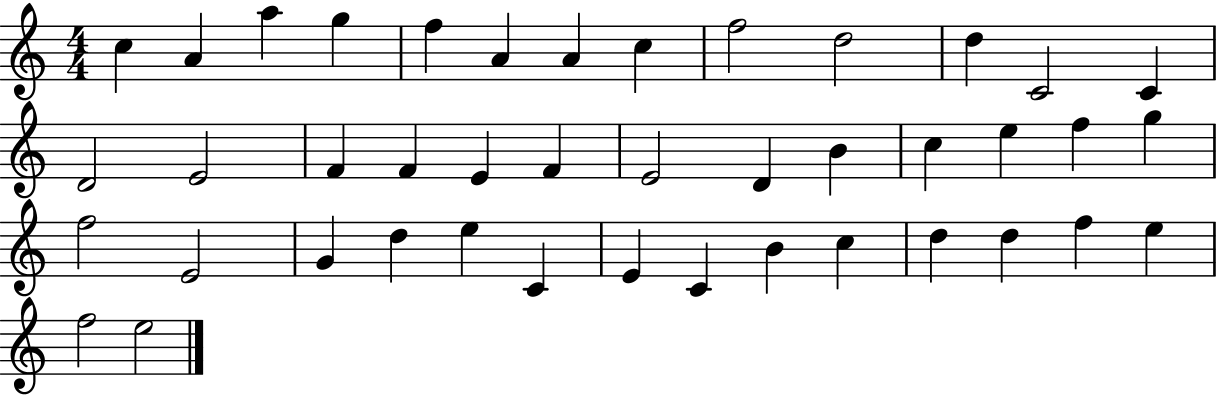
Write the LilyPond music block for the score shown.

{
  \clef treble
  \numericTimeSignature
  \time 4/4
  \key c \major
  c''4 a'4 a''4 g''4 | f''4 a'4 a'4 c''4 | f''2 d''2 | d''4 c'2 c'4 | \break d'2 e'2 | f'4 f'4 e'4 f'4 | e'2 d'4 b'4 | c''4 e''4 f''4 g''4 | \break f''2 e'2 | g'4 d''4 e''4 c'4 | e'4 c'4 b'4 c''4 | d''4 d''4 f''4 e''4 | \break f''2 e''2 | \bar "|."
}